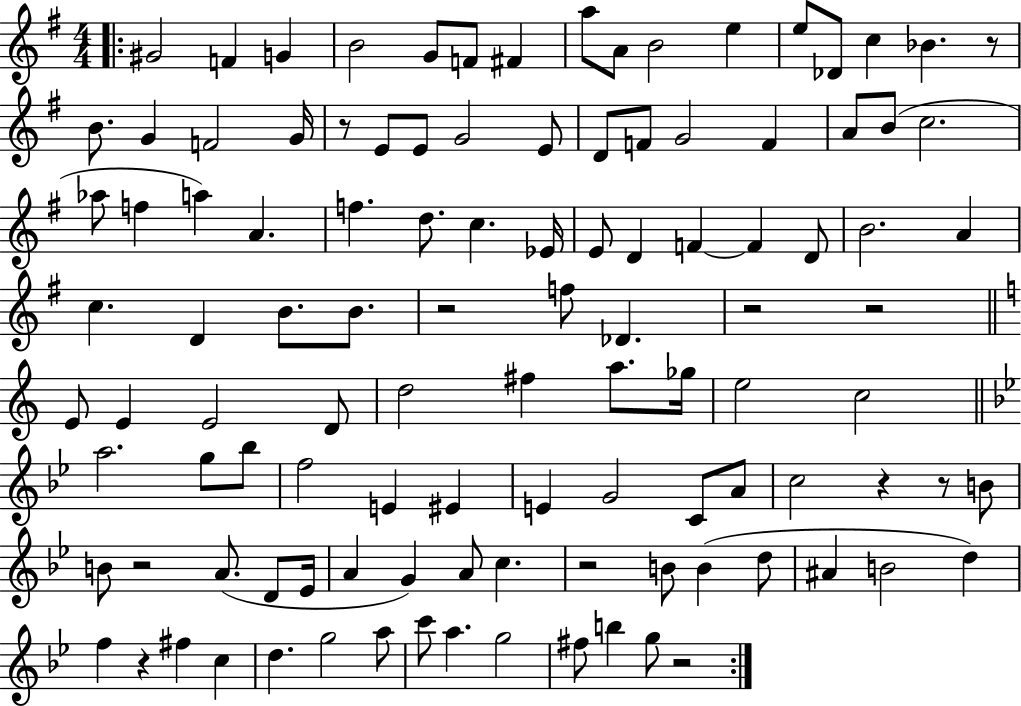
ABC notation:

X:1
T:
M:4/4
L:1/8
K:G
|: ^G4 =F2 =G2 | B4 G =F ^F2 | a A B4 e2 | e _D c2 _B3 z |
B3/2 G2 =F4 G/2 | z E E G4 E | D =F G4 =F2 | A (B c6 |
_a =f2 =a2) =A3 | =f3 d3/2 c3 _E/2 | E D2 =F2- =F2 D | B6 A2 |
c3 D2 B3/2 B3/2 | z4 =f _D3 | z4 z4 ||
K:C
E E2 E4 D | d4 ^f2 a3/2 _g/2 | e4 c4 ||
K:Bb
a6 g b | f4 =E2 ^E2 | =E2 G4 C A | c4 z2 z =B |
=B z4 (A3/2 D E/2 | A2 G2) A c3 | z4 =B (=B2 d | ^A2 =B4 d2) |
f2 z2 ^f2 c2 | d3 g4 a | c' a3 g4 | ^f =b2 g z4 :|